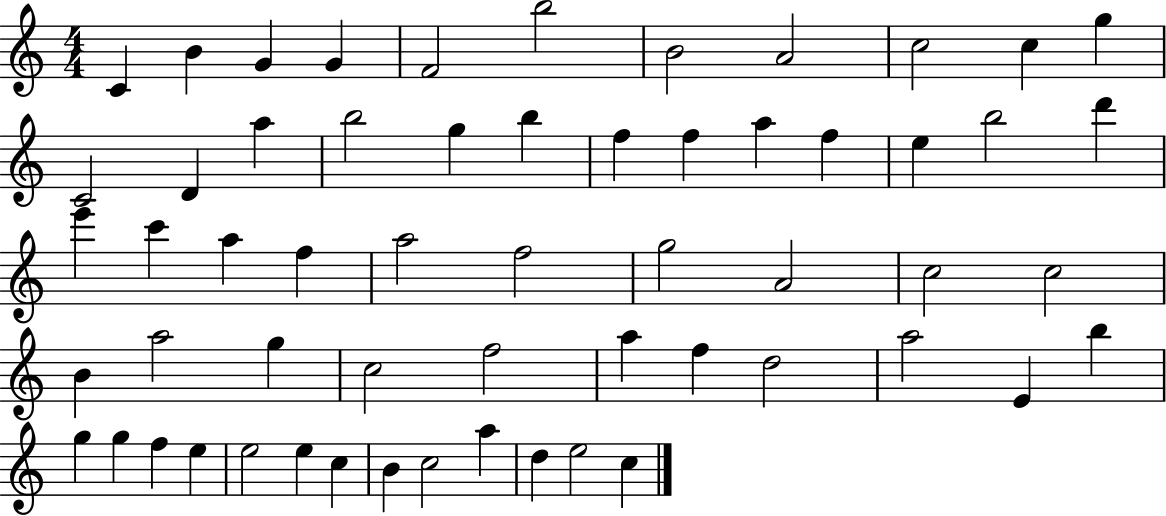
C4/q B4/q G4/q G4/q F4/h B5/h B4/h A4/h C5/h C5/q G5/q C4/h D4/q A5/q B5/h G5/q B5/q F5/q F5/q A5/q F5/q E5/q B5/h D6/q E6/q C6/q A5/q F5/q A5/h F5/h G5/h A4/h C5/h C5/h B4/q A5/h G5/q C5/h F5/h A5/q F5/q D5/h A5/h E4/q B5/q G5/q G5/q F5/q E5/q E5/h E5/q C5/q B4/q C5/h A5/q D5/q E5/h C5/q